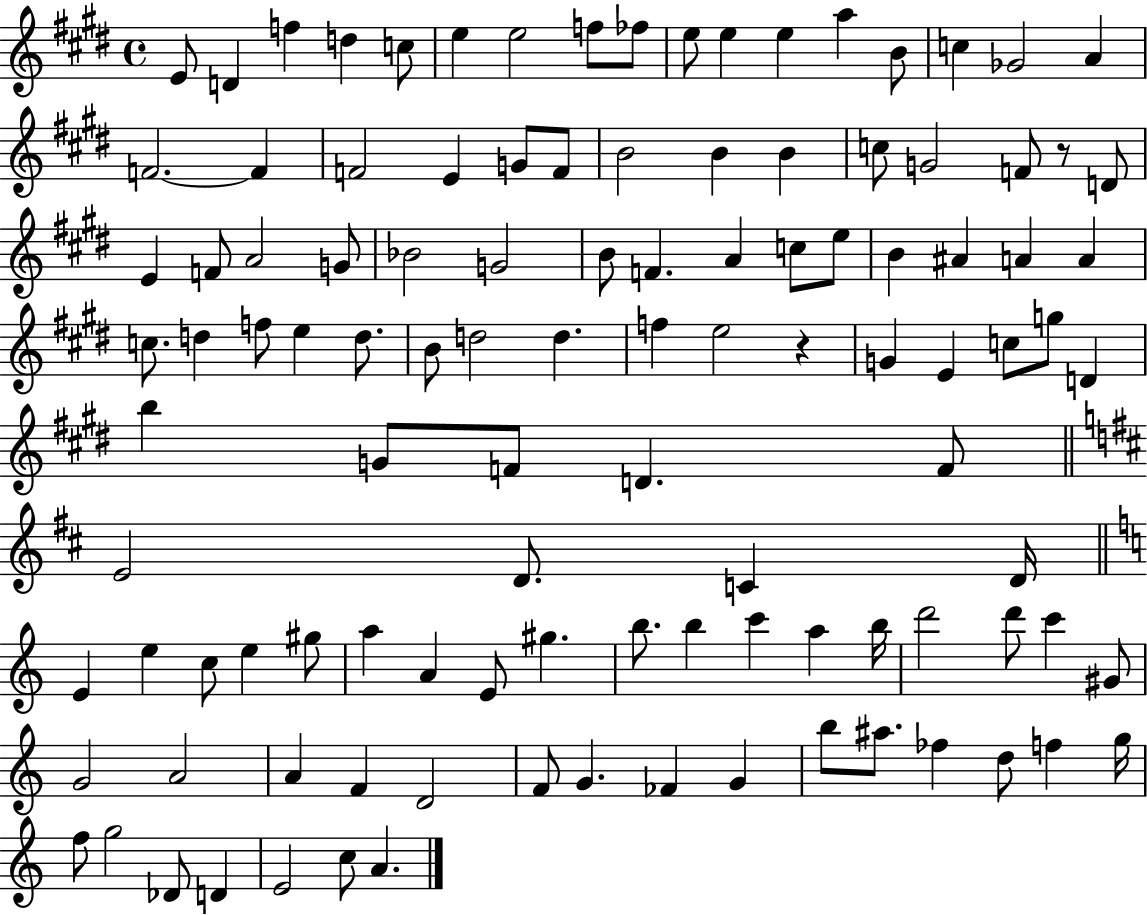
X:1
T:
M:C
L:1/8
K:E
E =D2 =f2 =d2 =c | e2 e4 =f _f | e e2 e2 a2 B | =c2 _G4 A2 |
=F6- =F2 | =F4 E2 =G =F | B4 B2 B2 | =c =G4 =F z =D |
E2 =F A4 =G | _B4 =G4 | B =F3 A2 =c e | B2 ^A2 =A2 =A2 |
=c3/2 =d2 =f e2 =d3/2 | B =d4 =d3 | =f2 e4 z2 | =G2 E2 =c =g =D2 |
b2 =G =F =D3 =F ||
K:D
E4 D3/2 =C2 D/2 ||
K:C
E2 e2 c e2 ^g | a2 A2 E ^g3 | b3/2 b2 c'2 a2 b/2 | d'4 d' c'2 ^G |
G4 A4 | A2 F2 D4 | F G3 _F2 G2 | b ^a3/2 _f2 d =f2 g/2 |
f g4 _D =D2 | E4 c A3 |]